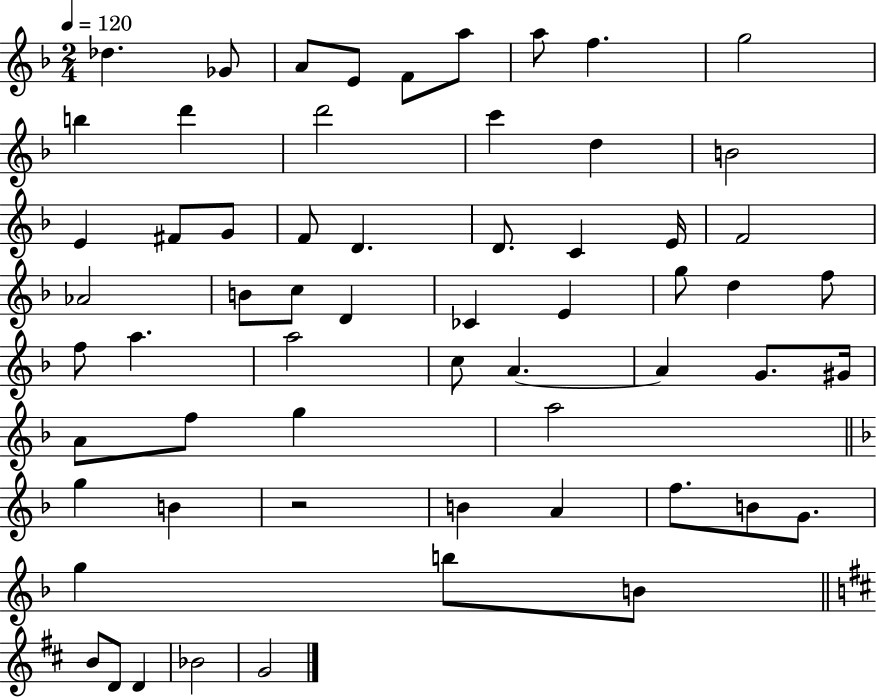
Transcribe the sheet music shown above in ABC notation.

X:1
T:
M:2/4
L:1/8
Q:1/4=120
K:F
_d3 _G | A E F a | a f3 | g4 |
=b2 d'2 | d'4 | c'2 d2 | =B4 |
E2 ^F G | F D3 | D3/2 C2 E/2 | F4 |
_A4 | =B c D2 | _C2 E2 | g d2 f |
f a3 | a4 | c A3- | A2 G3/2 ^G/2 |
A f g2 | a4 ||
K:Dm
g2 =B2 | z4 | =B2 A2 | f3/2 =B G3/2 |
g2 =b =B ||
K:D
B D D2 | _B4 | G4 |]